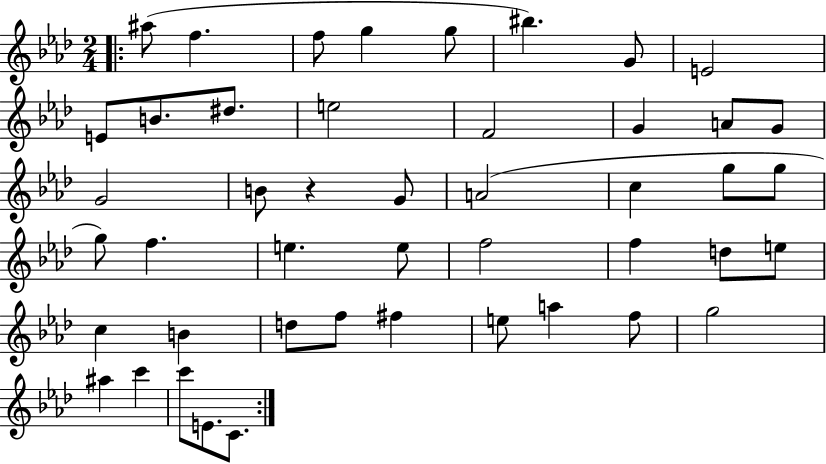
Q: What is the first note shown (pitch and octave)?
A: A#5